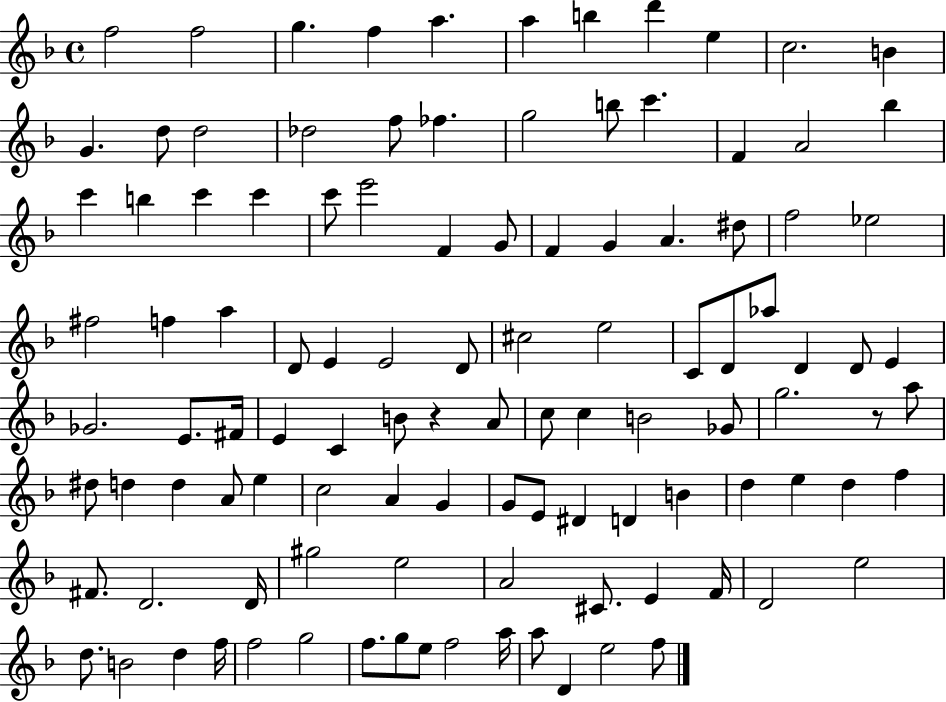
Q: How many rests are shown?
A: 2